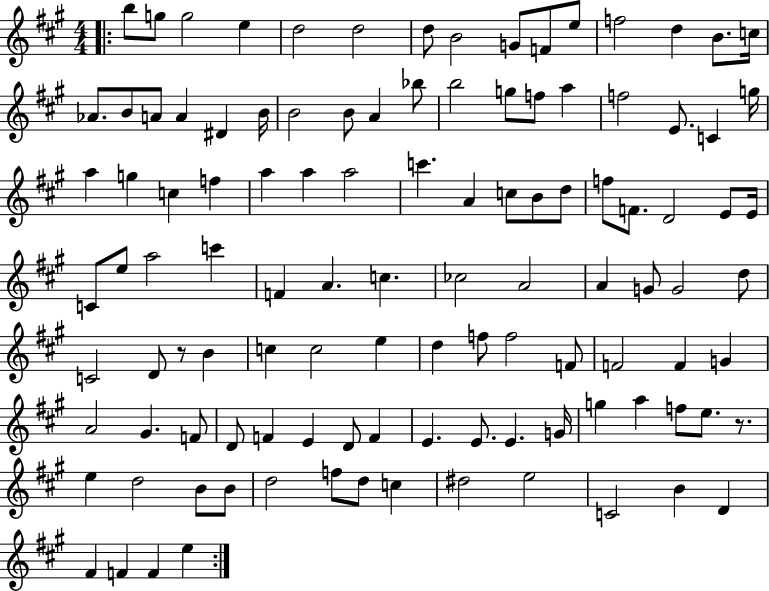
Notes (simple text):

B5/e G5/e G5/h E5/q D5/h D5/h D5/e B4/h G4/e F4/e E5/e F5/h D5/q B4/e. C5/s Ab4/e. B4/e A4/e A4/q D#4/q B4/s B4/h B4/e A4/q Bb5/e B5/h G5/e F5/e A5/q F5/h E4/e. C4/q G5/s A5/q G5/q C5/q F5/q A5/q A5/q A5/h C6/q. A4/q C5/e B4/e D5/e F5/e F4/e. D4/h E4/e E4/s C4/e E5/e A5/h C6/q F4/q A4/q. C5/q. Cb5/h A4/h A4/q G4/e G4/h D5/e C4/h D4/e R/e B4/q C5/q C5/h E5/q D5/q F5/e F5/h F4/e F4/h F4/q G4/q A4/h G#4/q. F4/e D4/e F4/q E4/q D4/e F4/q E4/q. E4/e. E4/q. G4/s G5/q A5/q F5/e E5/e. R/e. E5/q D5/h B4/e B4/e D5/h F5/e D5/e C5/q D#5/h E5/h C4/h B4/q D4/q F#4/q F4/q F4/q E5/q